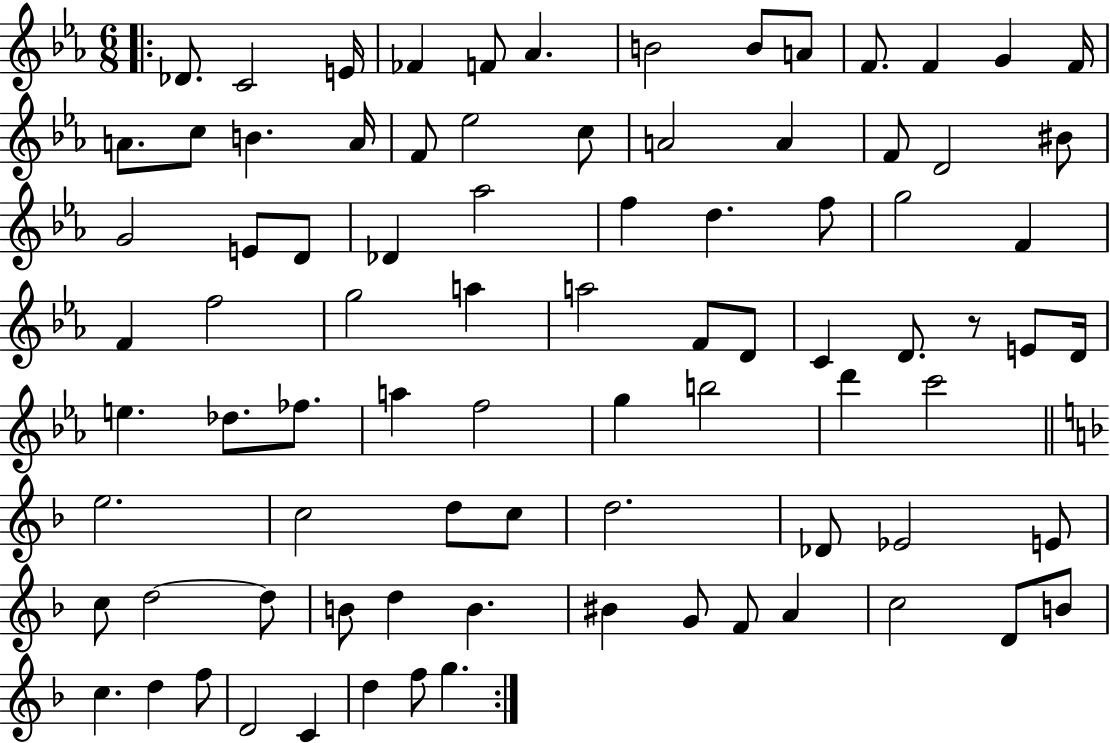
Db4/e. C4/h E4/s Fb4/q F4/e Ab4/q. B4/h B4/e A4/e F4/e. F4/q G4/q F4/s A4/e. C5/e B4/q. A4/s F4/e Eb5/h C5/e A4/h A4/q F4/e D4/h B#4/e G4/h E4/e D4/e Db4/q Ab5/h F5/q D5/q. F5/e G5/h F4/q F4/q F5/h G5/h A5/q A5/h F4/e D4/e C4/q D4/e. R/e E4/e D4/s E5/q. Db5/e. Fb5/e. A5/q F5/h G5/q B5/h D6/q C6/h E5/h. C5/h D5/e C5/e D5/h. Db4/e Eb4/h E4/e C5/e D5/h D5/e B4/e D5/q B4/q. B#4/q G4/e F4/e A4/q C5/h D4/e B4/e C5/q. D5/q F5/e D4/h C4/q D5/q F5/e G5/q.